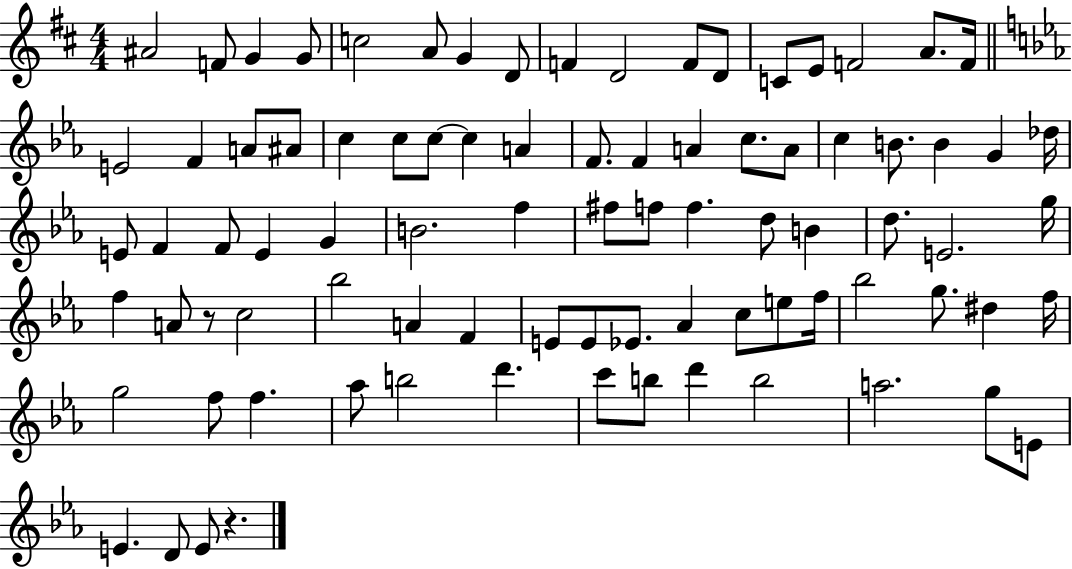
X:1
T:
M:4/4
L:1/8
K:D
^A4 =F G2 G | =c4 A G2 D | =F2 D4 =F D | =C E =F4 A3/2 =F/2 ||
K:Eb
=E4 F2 =A ^A | c2 c c- c2 =A2 | F3/2 F2 =A2 c3/2 =A | c2 =B3/2 =B2 G2 _d/2 |
=E F2 F =E2 G2 | =B6 f2 | ^f =f =f3 d =B2 | d3/2 =E6 g/2 |
f2 =A z c4 | b4 =A2 F2 | =E =E _E3/2 A2 c =e f/2 | b4 g3/2 ^d2 f/2 |
g4 f f3 | a =b4 d'3 | c' =b d'2 =b4 | =a6 g =E |
=E3 D =E z3 |]